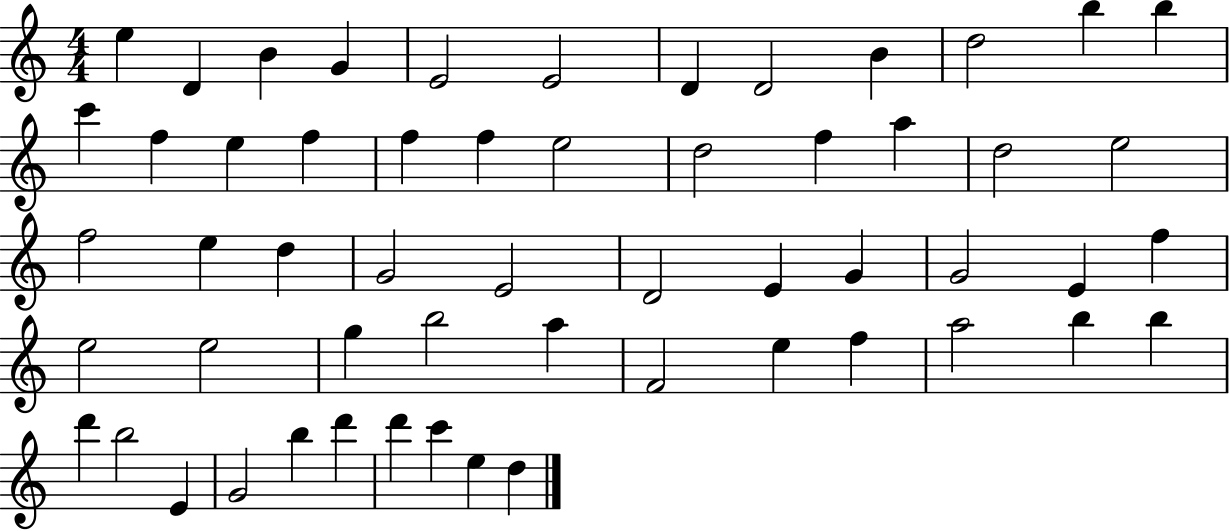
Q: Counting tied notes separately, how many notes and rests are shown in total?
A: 56